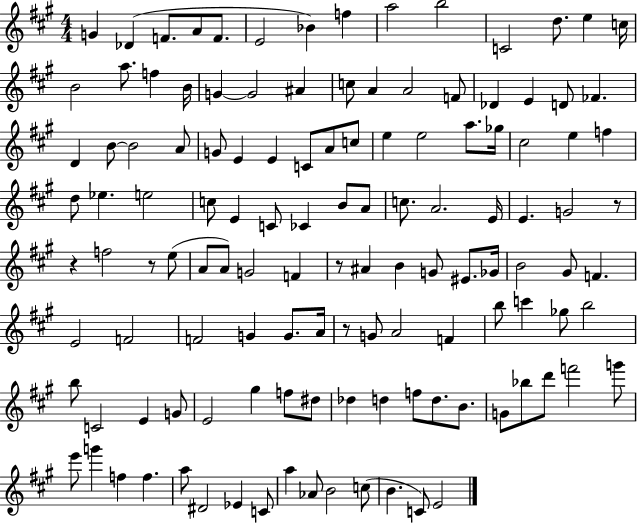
{
  \clef treble
  \numericTimeSignature
  \time 4/4
  \key a \major
  g'4 des'4( f'8. a'8 f'8. | e'2 bes'4) f''4 | a''2 b''2 | c'2 d''8. e''4 c''16 | \break b'2 a''8. f''4 b'16 | g'4~ g'2 ais'4 | c''8 a'4 a'2 f'8 | des'4 e'4 d'8 fes'4. | \break d'4 b'8~ b'2 a'8 | g'8 e'4 e'4 c'8 a'8 c''8 | e''4 e''2 a''8. ges''16 | cis''2 e''4 f''4 | \break d''8 ees''4. e''2 | c''8 e'4 c'8 ces'4 b'8 a'8 | c''8. a'2. e'16 | e'4. g'2 r8 | \break r4 f''2 r8 e''8( | a'8 a'8) g'2 f'4 | r8 ais'4 b'4 g'8 eis'8. ges'16 | b'2 gis'8 f'4. | \break e'2 f'2 | f'2 g'4 g'8. a'16 | r8 g'8 a'2 f'4 | b''8 c'''4 ges''8 b''2 | \break b''8 c'2 e'4 g'8 | e'2 gis''4 f''8 dis''8 | des''4 d''4 f''8 d''8. b'8. | g'8 bes''8 d'''8 f'''2 g'''8 | \break e'''8 g'''4 f''4 f''4. | a''8 dis'2 ees'4 c'8 | a''4 aes'8 b'2 c''8( | b'4. c'8) e'2 | \break \bar "|."
}